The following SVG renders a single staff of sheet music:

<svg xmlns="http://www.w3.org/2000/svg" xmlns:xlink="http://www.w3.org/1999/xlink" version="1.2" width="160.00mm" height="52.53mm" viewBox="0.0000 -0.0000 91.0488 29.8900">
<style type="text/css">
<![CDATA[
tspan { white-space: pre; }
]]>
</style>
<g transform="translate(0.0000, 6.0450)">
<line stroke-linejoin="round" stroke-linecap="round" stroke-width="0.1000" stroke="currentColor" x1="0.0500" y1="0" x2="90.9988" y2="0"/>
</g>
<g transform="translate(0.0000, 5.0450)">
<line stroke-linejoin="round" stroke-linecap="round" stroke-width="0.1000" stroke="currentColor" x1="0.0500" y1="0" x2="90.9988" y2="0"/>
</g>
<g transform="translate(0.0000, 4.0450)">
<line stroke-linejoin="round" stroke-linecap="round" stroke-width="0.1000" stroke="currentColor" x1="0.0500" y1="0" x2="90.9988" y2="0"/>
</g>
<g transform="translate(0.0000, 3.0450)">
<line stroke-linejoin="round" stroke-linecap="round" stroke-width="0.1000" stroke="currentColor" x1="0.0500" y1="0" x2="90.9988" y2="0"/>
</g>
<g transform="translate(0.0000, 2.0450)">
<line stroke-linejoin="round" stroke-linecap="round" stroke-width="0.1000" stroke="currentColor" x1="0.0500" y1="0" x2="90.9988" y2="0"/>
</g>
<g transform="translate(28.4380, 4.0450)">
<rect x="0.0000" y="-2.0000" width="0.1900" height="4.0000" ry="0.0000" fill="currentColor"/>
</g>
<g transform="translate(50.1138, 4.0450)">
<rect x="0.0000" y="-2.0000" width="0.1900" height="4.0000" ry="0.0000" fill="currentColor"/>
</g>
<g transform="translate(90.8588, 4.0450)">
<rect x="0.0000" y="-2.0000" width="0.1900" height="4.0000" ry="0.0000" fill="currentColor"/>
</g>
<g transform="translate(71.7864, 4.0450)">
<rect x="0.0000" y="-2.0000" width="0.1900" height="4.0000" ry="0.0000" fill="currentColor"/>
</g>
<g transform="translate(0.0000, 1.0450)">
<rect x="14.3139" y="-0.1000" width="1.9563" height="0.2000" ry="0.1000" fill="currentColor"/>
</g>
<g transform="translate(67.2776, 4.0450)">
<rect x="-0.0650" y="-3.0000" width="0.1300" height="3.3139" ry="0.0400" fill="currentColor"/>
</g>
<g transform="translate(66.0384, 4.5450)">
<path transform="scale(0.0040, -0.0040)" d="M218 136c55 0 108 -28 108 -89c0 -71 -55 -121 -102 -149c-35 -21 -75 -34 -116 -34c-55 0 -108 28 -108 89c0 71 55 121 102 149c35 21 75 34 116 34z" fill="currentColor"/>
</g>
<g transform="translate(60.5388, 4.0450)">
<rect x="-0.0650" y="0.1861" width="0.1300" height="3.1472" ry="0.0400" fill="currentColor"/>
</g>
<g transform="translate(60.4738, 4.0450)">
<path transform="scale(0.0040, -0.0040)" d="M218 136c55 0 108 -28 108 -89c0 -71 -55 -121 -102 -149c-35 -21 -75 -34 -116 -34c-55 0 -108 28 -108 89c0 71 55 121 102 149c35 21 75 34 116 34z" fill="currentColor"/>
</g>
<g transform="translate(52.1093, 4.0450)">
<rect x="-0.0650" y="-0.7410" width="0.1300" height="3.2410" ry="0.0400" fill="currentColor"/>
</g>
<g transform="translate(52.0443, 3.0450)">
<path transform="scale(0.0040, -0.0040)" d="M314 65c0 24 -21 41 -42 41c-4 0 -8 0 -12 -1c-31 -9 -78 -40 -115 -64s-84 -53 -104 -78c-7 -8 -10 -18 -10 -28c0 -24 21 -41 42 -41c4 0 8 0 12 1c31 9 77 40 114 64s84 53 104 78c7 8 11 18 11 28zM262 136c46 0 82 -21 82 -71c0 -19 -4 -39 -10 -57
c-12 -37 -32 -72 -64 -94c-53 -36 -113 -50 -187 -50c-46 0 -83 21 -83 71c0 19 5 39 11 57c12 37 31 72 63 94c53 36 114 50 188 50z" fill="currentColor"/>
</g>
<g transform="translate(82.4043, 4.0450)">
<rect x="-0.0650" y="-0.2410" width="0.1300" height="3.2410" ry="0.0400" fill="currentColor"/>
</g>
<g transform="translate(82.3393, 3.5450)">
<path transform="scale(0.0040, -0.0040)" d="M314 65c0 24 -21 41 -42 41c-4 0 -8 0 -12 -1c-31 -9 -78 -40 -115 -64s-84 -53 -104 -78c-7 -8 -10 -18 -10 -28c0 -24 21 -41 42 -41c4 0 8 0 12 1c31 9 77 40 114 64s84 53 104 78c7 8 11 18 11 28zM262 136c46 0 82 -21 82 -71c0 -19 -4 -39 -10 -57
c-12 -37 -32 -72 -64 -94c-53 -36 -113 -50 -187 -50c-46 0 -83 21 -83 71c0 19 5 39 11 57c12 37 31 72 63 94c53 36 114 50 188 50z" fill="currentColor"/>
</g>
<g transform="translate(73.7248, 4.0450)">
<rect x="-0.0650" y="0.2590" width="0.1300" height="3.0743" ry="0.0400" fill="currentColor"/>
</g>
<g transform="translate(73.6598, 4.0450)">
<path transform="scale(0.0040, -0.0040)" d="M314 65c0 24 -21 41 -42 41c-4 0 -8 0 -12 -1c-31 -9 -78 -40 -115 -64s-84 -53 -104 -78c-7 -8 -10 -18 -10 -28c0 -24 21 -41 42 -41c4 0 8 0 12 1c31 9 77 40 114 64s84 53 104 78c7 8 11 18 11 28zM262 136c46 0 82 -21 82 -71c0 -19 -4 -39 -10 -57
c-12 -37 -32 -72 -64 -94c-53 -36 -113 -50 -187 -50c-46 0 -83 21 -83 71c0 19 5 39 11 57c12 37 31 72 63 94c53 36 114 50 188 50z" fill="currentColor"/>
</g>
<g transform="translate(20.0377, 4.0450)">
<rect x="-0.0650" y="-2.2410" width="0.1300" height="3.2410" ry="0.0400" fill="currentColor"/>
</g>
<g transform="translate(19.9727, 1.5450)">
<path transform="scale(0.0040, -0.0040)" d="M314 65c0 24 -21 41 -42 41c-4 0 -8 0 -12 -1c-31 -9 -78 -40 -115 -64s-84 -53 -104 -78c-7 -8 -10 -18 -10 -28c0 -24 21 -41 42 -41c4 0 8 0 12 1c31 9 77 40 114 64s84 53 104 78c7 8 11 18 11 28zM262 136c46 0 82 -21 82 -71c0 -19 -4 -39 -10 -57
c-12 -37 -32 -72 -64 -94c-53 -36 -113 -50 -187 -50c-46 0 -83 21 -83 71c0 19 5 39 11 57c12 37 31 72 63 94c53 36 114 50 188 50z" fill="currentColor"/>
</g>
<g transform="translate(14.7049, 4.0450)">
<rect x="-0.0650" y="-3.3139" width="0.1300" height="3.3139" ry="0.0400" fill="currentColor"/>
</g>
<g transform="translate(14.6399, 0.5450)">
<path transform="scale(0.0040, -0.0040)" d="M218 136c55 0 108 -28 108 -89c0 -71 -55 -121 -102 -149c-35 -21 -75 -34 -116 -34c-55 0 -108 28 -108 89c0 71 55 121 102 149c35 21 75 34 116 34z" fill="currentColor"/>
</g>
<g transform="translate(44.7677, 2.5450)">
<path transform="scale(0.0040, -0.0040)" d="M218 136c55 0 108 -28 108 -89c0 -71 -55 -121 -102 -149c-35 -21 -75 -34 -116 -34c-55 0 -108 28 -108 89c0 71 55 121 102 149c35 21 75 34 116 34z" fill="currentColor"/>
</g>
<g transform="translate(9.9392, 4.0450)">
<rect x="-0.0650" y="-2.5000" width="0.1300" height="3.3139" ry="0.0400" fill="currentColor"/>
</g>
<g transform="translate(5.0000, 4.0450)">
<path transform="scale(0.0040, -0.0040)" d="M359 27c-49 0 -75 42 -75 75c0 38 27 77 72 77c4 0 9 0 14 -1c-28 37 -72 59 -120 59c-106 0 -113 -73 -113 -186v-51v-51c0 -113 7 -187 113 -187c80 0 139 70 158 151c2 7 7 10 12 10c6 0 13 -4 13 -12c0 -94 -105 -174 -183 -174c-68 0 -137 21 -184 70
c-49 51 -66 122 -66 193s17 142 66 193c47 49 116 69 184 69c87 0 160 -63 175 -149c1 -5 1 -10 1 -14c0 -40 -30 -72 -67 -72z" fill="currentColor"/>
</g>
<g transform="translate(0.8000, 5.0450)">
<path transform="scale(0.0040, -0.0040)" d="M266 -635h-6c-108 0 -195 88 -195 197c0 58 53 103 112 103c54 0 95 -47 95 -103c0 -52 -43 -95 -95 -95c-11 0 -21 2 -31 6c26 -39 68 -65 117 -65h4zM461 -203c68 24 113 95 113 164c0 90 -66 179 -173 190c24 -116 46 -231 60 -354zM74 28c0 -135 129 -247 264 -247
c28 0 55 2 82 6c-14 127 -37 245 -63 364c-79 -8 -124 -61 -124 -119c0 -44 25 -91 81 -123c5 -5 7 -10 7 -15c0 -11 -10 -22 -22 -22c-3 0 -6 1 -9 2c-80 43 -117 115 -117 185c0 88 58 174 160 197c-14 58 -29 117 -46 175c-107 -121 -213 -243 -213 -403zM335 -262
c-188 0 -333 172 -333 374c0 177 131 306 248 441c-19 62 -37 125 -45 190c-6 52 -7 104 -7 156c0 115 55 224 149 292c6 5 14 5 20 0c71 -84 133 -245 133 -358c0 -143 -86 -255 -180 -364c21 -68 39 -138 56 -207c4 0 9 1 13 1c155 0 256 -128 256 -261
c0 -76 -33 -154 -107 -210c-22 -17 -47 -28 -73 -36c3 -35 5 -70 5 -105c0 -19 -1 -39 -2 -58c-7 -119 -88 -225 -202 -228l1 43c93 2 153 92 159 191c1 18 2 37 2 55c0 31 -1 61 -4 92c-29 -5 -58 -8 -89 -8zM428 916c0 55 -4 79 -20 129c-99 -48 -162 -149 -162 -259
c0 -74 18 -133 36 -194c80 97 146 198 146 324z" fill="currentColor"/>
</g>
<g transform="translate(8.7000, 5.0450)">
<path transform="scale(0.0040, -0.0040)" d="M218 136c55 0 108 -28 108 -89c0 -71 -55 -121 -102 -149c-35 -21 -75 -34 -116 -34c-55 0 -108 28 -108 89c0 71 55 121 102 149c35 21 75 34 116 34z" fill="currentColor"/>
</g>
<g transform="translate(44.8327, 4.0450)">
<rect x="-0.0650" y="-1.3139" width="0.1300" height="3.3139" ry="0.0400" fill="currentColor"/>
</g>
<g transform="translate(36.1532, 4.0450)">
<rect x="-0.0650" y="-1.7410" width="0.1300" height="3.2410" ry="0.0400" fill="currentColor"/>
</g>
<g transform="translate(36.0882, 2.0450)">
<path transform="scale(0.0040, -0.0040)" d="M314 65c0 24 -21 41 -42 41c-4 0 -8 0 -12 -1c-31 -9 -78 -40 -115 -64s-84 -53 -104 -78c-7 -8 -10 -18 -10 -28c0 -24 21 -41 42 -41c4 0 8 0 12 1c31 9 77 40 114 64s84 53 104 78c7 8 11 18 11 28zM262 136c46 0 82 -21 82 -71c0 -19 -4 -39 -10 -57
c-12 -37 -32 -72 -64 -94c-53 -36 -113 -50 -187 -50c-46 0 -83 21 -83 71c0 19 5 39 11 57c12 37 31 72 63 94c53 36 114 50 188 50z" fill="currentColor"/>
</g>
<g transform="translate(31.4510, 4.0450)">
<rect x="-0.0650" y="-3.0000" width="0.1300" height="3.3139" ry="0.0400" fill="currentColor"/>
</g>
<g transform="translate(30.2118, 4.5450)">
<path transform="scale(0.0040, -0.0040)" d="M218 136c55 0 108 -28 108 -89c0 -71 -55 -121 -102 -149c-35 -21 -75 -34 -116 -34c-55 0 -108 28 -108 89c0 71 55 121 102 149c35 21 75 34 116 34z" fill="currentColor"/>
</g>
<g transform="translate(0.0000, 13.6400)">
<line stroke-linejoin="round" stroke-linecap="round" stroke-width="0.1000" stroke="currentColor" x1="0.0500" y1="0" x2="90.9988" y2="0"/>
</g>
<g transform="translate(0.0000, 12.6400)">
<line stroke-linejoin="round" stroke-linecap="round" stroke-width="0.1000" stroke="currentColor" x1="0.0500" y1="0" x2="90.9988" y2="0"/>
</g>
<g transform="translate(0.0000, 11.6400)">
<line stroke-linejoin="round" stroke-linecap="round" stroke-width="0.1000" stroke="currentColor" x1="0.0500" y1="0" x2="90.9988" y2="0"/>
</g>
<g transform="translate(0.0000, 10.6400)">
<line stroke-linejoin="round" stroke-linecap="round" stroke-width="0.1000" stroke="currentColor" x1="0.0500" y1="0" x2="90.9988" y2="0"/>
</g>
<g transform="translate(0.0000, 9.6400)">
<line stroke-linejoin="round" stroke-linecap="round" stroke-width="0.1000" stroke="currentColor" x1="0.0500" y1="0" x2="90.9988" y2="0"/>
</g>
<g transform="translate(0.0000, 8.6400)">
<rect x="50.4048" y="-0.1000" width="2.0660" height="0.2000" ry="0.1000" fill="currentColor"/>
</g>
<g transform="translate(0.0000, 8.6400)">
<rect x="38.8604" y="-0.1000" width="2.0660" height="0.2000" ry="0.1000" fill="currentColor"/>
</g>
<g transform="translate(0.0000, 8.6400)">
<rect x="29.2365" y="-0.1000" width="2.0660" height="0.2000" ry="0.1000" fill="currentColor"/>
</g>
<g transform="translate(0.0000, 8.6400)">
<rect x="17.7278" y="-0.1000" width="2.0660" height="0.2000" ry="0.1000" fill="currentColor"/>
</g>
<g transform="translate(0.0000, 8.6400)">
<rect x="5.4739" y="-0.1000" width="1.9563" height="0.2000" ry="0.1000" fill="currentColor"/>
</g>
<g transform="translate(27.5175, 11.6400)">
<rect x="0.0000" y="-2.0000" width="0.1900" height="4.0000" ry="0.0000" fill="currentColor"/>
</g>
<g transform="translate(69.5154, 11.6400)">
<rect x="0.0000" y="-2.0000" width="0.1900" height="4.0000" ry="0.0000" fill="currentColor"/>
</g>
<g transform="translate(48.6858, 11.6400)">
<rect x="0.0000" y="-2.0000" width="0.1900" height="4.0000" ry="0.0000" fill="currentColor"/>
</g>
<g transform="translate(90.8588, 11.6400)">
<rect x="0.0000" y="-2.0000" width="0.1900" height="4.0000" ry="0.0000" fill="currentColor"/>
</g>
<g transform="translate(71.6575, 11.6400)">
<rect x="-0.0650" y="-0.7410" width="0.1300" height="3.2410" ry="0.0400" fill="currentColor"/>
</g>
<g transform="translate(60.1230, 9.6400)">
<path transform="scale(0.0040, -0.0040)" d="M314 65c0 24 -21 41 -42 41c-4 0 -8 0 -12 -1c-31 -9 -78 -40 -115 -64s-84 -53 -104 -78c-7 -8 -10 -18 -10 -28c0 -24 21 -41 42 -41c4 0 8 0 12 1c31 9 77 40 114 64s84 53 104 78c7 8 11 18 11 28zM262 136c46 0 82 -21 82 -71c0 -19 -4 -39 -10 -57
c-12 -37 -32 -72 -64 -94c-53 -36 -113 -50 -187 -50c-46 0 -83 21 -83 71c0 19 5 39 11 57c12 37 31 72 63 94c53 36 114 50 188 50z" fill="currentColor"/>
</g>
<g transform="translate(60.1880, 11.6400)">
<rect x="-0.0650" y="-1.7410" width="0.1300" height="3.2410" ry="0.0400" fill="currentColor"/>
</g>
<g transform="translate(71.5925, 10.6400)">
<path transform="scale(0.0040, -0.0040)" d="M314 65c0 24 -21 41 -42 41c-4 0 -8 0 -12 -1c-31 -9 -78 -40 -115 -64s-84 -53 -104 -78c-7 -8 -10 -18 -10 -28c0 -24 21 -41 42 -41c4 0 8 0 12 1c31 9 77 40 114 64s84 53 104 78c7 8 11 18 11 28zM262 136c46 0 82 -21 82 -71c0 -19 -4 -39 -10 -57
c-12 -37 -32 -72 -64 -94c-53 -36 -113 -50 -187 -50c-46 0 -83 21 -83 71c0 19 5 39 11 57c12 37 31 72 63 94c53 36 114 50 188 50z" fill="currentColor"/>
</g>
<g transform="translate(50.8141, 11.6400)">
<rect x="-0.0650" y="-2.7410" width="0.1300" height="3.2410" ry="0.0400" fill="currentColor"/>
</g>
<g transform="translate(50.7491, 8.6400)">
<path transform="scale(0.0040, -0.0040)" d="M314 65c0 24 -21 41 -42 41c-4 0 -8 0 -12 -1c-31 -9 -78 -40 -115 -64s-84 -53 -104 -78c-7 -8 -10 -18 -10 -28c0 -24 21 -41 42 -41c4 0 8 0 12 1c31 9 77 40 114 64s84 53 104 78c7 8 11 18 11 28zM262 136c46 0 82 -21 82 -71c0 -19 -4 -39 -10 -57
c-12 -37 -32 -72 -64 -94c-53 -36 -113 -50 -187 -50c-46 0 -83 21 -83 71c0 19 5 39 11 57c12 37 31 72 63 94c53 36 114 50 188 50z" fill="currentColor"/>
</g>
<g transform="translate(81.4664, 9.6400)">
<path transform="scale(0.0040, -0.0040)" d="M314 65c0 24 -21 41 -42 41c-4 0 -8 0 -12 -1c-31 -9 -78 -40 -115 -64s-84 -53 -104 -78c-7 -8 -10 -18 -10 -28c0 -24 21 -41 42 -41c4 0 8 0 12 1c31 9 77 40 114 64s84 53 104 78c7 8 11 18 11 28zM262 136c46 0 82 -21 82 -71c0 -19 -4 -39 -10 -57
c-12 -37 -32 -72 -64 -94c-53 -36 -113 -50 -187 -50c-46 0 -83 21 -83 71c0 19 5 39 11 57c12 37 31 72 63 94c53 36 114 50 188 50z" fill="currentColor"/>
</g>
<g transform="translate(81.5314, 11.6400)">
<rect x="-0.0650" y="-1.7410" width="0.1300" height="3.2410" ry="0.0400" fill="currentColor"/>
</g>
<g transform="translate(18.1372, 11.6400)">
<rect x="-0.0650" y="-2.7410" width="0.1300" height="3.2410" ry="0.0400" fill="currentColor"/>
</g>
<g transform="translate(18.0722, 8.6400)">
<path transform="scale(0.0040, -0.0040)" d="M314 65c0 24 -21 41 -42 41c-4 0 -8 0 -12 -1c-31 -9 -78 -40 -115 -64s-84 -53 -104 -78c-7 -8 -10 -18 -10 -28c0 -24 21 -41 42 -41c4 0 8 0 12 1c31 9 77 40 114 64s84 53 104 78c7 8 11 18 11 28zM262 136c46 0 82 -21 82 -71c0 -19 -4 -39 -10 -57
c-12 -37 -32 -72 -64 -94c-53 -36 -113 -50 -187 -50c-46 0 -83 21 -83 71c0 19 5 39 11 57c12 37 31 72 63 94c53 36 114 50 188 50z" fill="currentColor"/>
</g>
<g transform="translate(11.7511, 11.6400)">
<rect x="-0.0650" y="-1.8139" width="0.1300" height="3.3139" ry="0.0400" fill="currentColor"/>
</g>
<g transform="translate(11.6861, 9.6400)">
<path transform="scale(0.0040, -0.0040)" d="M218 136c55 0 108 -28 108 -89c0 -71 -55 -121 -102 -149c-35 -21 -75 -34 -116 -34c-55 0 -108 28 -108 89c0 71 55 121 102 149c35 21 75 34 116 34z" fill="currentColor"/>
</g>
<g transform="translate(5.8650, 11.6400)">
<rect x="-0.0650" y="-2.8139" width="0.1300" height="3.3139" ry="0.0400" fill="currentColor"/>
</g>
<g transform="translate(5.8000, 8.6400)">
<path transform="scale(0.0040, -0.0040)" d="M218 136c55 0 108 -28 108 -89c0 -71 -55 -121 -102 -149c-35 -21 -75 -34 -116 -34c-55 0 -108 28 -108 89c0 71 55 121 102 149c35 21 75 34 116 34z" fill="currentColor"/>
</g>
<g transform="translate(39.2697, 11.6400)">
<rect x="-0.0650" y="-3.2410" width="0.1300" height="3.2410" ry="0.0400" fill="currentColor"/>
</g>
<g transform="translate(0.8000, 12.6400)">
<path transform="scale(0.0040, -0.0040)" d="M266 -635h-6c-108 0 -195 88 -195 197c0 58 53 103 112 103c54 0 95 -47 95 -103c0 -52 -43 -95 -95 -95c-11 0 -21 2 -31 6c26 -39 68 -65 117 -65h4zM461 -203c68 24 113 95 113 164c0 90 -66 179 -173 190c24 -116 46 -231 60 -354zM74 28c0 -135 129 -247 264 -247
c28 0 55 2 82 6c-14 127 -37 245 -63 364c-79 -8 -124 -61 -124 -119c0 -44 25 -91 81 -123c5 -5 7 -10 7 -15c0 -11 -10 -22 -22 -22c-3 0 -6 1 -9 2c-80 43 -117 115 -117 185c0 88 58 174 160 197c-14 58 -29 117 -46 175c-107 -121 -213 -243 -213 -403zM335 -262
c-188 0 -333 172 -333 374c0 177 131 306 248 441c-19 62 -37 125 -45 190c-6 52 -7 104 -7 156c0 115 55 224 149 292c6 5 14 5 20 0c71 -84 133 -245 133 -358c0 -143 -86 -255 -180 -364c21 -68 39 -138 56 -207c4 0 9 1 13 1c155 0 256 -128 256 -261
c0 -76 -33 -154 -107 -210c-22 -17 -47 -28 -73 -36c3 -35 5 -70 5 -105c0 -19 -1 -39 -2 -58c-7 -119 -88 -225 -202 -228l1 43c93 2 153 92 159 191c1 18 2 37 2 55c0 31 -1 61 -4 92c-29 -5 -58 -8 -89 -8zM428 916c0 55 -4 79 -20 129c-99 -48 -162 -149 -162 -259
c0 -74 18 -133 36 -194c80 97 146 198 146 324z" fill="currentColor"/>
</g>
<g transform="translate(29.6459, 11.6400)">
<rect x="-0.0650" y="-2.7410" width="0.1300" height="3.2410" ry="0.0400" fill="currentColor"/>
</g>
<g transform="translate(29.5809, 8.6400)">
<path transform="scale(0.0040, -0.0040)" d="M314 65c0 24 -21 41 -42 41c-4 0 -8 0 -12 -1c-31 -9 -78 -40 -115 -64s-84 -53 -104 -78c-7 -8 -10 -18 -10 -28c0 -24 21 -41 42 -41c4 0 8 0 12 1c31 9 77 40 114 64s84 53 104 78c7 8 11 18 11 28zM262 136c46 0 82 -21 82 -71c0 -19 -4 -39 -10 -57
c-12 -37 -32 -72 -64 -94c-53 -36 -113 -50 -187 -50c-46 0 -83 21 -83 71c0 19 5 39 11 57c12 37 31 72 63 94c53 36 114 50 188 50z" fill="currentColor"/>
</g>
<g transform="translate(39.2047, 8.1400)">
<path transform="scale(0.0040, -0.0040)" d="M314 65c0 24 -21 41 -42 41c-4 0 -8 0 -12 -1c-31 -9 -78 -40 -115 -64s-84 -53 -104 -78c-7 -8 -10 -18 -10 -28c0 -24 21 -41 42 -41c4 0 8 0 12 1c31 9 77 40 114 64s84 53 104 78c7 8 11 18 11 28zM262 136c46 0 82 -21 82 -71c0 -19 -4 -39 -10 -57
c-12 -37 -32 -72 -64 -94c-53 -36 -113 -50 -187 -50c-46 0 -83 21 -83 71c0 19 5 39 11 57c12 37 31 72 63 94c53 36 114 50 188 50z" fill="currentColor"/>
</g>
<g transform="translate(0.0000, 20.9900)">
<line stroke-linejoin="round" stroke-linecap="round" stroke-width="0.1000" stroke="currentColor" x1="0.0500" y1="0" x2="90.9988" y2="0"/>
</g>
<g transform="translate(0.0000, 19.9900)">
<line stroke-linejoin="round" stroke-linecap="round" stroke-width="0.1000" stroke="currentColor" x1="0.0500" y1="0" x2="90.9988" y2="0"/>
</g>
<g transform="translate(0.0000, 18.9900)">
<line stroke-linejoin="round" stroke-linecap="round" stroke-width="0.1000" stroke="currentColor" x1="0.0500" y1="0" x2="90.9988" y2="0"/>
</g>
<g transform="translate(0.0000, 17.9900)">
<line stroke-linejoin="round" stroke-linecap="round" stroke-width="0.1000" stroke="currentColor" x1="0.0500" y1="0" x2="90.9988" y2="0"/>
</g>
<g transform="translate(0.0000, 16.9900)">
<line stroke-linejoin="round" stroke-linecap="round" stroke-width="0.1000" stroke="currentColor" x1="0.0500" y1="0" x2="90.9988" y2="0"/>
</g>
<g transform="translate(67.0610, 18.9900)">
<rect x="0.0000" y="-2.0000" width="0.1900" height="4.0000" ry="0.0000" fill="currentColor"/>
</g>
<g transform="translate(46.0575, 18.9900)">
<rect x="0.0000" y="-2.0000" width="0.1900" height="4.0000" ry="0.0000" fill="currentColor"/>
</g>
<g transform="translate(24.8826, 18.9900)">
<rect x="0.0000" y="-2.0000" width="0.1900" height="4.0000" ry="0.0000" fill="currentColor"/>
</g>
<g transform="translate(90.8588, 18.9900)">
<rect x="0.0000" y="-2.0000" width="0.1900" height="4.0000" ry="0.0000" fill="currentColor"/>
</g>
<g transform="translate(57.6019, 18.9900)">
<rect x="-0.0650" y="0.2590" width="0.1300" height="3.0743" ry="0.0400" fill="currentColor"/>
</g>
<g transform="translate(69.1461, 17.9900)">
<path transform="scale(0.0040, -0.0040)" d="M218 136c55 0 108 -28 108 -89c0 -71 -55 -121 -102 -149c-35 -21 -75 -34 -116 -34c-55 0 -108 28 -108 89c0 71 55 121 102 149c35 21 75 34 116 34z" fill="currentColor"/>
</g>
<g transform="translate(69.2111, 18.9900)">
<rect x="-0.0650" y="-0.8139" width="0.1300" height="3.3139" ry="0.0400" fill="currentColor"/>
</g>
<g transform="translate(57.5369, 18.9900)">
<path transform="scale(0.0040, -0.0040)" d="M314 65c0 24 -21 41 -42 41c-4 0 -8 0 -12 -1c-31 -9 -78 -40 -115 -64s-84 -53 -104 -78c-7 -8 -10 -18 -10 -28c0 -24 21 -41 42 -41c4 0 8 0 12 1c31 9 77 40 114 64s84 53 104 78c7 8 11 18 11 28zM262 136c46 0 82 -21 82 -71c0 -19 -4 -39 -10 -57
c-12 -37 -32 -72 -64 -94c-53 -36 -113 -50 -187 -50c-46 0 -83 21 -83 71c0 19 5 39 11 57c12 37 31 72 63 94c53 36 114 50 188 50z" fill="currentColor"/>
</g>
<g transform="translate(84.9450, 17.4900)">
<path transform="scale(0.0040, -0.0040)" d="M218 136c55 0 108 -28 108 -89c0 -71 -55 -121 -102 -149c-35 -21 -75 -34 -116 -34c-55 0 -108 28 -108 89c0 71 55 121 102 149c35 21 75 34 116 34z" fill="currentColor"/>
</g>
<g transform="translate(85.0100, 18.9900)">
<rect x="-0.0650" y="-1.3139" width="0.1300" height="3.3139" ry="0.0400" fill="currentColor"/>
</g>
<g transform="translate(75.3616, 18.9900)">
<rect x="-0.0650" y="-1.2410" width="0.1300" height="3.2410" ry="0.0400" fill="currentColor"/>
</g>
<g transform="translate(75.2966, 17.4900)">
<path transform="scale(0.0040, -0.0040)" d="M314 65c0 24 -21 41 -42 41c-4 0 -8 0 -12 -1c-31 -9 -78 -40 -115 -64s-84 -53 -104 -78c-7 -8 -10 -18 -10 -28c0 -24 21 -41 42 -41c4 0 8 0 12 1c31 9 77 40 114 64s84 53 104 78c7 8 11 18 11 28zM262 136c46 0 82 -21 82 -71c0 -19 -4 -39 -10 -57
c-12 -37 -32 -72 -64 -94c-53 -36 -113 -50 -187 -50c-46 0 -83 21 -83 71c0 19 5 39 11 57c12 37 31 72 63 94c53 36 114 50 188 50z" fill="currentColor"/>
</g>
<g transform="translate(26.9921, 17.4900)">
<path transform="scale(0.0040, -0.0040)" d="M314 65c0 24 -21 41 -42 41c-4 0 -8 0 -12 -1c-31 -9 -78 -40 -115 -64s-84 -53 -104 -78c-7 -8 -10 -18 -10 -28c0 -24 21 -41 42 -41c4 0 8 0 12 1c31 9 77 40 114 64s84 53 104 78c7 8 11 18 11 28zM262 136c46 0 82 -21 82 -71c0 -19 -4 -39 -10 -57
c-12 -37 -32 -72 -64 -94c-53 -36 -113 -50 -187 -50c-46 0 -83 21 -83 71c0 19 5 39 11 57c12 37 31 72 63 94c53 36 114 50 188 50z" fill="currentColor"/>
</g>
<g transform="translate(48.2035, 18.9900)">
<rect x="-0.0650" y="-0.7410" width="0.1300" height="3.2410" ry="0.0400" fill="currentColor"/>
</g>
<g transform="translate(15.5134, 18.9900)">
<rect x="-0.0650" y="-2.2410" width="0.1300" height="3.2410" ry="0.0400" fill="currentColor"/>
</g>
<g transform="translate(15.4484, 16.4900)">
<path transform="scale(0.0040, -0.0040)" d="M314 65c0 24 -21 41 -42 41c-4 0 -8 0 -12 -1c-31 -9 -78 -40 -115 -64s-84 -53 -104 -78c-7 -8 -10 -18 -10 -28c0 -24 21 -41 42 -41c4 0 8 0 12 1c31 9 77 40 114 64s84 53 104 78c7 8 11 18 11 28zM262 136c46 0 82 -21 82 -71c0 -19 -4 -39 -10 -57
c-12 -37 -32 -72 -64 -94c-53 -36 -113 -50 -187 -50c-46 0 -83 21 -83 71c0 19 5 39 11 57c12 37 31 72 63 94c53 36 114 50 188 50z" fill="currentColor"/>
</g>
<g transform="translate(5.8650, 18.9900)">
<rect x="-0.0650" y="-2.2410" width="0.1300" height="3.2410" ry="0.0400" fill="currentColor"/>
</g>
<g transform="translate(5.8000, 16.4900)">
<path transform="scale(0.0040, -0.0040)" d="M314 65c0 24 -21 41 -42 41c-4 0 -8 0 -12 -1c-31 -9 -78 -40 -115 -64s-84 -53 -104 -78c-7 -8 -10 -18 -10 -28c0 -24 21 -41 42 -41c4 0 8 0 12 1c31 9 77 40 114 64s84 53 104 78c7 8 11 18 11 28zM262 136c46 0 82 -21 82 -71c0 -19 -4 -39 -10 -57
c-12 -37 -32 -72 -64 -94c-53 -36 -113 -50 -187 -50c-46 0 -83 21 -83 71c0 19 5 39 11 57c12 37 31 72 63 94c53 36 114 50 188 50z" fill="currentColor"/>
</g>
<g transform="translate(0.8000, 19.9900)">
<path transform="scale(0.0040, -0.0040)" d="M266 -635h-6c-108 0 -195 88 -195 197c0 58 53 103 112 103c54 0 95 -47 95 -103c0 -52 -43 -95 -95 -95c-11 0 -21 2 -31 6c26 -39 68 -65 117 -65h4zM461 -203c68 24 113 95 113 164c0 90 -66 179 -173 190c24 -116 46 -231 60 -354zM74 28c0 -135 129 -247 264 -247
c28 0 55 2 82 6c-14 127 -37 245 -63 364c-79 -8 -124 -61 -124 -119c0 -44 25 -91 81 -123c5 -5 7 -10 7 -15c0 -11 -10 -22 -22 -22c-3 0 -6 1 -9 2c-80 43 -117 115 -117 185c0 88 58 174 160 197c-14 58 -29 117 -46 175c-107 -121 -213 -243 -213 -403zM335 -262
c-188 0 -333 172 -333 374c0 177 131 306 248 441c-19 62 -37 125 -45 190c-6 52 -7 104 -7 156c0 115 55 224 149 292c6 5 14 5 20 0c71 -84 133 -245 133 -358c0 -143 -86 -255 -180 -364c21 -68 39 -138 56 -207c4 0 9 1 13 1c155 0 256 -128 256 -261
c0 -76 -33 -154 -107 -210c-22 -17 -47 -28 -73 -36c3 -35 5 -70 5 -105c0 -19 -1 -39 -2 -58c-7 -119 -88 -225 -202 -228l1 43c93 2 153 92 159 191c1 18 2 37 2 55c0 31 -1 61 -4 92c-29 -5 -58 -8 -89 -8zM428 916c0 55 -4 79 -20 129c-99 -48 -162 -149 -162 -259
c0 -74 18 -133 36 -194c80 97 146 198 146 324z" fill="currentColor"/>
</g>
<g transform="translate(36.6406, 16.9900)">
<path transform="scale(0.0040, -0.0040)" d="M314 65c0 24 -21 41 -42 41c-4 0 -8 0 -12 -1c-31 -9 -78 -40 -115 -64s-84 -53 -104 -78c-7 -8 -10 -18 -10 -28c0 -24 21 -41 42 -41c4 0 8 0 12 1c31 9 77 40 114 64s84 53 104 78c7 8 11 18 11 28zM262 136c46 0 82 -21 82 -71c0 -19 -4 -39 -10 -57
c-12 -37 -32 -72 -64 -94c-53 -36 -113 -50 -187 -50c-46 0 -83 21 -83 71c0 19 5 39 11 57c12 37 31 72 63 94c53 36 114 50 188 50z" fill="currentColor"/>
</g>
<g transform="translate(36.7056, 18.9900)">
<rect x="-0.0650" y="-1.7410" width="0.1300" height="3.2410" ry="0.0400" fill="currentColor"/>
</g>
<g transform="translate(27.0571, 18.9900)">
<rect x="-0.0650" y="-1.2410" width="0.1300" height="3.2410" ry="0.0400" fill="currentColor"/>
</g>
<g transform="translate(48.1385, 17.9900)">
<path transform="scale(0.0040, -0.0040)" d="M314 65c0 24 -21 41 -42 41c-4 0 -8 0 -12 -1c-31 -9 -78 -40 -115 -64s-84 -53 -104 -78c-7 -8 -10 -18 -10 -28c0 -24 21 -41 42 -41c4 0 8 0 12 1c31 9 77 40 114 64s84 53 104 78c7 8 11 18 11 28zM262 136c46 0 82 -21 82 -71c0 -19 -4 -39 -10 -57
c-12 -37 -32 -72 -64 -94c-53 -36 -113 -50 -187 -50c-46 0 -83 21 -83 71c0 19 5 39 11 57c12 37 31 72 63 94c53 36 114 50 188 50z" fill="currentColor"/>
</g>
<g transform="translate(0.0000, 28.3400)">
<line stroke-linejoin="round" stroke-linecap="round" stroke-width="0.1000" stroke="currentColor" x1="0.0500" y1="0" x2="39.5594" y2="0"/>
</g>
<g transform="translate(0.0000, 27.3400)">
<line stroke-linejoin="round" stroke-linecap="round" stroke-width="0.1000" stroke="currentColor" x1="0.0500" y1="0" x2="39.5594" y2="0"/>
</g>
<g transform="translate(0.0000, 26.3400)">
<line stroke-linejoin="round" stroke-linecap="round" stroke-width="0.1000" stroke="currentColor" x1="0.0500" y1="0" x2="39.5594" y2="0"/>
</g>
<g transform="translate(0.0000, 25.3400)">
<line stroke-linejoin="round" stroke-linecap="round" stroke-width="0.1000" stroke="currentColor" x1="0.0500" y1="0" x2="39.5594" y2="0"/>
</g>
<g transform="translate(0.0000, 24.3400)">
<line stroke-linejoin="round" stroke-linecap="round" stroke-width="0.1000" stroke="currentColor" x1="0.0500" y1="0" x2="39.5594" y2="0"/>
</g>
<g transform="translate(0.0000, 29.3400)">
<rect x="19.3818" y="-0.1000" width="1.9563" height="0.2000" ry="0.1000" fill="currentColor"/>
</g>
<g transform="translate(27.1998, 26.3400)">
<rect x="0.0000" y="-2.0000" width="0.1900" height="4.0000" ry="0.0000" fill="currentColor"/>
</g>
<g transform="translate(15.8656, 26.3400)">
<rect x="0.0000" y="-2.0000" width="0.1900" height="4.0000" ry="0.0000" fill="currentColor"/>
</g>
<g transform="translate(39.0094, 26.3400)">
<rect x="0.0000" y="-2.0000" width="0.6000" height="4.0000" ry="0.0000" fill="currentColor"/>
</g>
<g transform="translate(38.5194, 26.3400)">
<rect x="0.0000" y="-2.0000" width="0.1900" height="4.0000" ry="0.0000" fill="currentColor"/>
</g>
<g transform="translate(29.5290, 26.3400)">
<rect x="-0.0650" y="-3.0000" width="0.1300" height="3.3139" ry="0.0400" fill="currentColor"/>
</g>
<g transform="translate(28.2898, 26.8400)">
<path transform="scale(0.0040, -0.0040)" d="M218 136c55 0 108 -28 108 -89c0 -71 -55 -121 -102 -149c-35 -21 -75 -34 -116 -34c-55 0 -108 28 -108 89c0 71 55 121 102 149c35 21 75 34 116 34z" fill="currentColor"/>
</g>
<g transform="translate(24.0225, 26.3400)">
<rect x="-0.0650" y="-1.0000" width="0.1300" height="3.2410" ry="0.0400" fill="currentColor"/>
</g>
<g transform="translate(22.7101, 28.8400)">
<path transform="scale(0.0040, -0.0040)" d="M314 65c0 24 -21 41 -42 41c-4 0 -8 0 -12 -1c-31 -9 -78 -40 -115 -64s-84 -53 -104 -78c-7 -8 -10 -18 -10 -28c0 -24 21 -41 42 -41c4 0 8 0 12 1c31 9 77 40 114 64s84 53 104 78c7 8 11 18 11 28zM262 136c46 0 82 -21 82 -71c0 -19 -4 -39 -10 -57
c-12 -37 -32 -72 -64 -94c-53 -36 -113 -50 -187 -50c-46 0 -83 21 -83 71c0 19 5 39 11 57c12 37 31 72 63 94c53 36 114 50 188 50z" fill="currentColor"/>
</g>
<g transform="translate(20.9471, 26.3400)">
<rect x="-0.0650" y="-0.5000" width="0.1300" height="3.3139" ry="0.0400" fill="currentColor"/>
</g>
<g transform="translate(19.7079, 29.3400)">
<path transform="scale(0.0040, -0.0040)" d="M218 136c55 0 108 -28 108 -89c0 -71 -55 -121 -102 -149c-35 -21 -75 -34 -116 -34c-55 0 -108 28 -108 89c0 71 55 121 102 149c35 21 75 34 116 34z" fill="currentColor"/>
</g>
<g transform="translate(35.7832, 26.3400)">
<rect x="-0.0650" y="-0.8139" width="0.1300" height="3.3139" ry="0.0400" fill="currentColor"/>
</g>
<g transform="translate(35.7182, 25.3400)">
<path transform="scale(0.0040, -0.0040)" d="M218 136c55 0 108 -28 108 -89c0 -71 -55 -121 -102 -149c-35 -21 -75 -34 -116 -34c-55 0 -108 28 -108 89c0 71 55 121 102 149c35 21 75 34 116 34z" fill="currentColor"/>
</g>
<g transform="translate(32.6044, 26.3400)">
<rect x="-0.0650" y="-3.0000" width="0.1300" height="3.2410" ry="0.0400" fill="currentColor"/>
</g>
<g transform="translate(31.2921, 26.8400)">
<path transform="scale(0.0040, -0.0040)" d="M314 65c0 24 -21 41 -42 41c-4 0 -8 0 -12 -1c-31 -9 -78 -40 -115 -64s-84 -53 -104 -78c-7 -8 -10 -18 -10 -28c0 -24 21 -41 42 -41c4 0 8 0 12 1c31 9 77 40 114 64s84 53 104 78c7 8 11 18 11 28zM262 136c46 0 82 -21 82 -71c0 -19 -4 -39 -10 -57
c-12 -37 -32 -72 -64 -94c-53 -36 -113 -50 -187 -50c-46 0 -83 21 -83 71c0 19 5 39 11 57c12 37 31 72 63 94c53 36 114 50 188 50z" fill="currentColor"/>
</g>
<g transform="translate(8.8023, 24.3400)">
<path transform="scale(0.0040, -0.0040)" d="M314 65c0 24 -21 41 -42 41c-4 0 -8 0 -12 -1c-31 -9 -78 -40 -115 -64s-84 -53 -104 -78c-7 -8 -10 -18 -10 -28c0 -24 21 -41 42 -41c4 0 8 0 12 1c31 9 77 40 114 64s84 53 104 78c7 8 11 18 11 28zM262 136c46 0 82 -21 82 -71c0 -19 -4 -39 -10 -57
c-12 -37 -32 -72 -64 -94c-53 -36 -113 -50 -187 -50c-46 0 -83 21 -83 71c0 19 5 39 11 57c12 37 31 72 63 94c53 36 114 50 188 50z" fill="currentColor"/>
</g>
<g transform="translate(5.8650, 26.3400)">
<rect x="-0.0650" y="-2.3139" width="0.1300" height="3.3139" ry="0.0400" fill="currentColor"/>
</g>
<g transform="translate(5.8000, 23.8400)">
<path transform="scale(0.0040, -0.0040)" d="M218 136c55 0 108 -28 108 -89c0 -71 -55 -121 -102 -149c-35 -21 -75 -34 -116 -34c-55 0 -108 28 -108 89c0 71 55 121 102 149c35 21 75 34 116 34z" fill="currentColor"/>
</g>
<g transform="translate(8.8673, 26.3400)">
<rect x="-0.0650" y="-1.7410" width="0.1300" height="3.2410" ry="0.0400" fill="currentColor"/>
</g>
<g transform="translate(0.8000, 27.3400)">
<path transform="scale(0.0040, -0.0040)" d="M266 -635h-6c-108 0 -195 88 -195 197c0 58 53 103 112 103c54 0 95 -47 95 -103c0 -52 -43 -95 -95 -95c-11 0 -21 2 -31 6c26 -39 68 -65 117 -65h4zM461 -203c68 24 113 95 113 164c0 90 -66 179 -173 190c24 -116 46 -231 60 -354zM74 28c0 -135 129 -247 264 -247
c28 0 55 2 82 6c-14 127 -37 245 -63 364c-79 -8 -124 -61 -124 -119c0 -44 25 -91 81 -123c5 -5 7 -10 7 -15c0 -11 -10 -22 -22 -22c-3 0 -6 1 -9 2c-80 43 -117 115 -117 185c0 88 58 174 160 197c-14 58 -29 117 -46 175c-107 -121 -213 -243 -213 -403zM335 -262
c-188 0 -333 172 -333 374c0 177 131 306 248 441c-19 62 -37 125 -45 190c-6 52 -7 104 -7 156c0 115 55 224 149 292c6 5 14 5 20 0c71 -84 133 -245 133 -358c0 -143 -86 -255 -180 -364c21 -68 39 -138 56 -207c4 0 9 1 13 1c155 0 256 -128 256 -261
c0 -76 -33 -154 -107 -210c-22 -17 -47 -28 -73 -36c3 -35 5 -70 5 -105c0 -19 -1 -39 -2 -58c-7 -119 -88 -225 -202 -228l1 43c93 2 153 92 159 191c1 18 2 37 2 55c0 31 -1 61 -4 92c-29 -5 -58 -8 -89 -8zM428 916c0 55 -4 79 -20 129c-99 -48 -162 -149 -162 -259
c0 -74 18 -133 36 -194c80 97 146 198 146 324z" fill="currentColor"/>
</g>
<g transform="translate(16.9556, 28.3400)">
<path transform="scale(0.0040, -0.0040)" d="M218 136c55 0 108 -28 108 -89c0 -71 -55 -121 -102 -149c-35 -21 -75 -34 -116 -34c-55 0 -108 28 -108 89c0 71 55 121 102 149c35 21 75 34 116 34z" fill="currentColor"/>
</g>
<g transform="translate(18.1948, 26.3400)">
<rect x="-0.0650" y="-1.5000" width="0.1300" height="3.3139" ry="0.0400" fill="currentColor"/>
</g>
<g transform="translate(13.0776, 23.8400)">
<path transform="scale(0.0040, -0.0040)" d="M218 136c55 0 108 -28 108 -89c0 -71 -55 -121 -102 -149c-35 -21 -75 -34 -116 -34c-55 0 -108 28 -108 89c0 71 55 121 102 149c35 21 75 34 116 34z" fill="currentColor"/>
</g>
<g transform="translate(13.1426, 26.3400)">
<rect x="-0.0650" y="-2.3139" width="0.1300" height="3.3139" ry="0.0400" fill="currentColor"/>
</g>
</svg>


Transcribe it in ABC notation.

X:1
T:
M:C
L:1/8
K:C
G2 b2 g4 | A2 f4 e2 | d4 B2 A2 | B4 c4 |
a2 f2 a4 | a4 b4 | a4 f4 | d4 f4 |
g4 g4 | e4 f4 | d4 B4 | d2 e4 e2 |
g2 f4 g2 | E2 C2 D4 | A2 A4 d2 |]